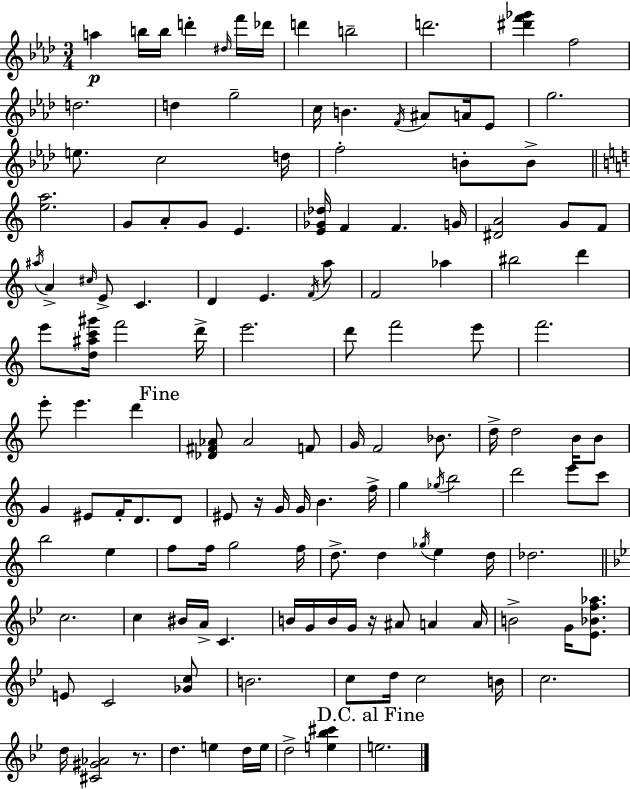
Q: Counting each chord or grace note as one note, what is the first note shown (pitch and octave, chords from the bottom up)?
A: A5